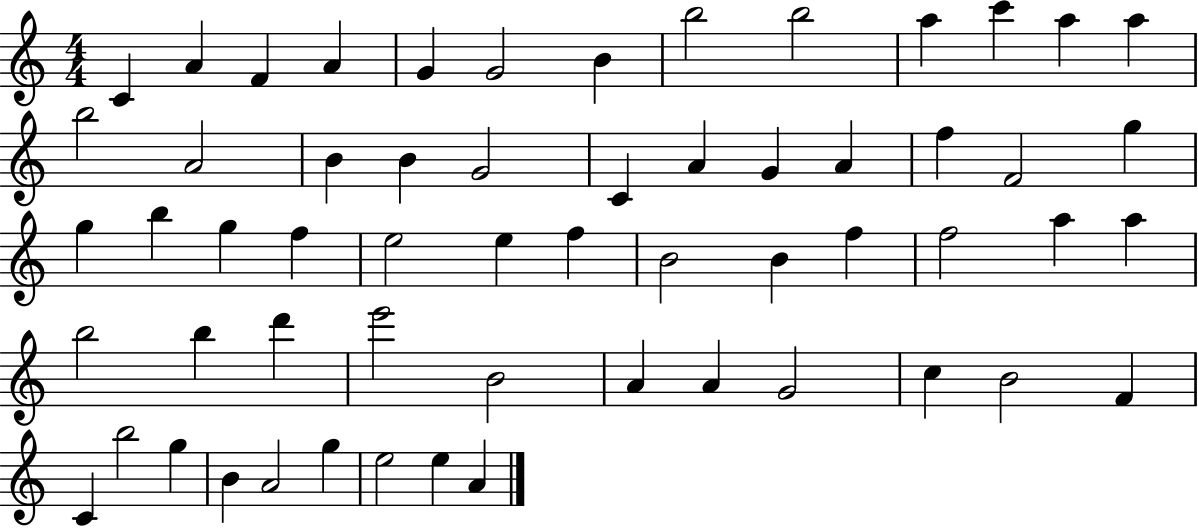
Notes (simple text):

C4/q A4/q F4/q A4/q G4/q G4/h B4/q B5/h B5/h A5/q C6/q A5/q A5/q B5/h A4/h B4/q B4/q G4/h C4/q A4/q G4/q A4/q F5/q F4/h G5/q G5/q B5/q G5/q F5/q E5/h E5/q F5/q B4/h B4/q F5/q F5/h A5/q A5/q B5/h B5/q D6/q E6/h B4/h A4/q A4/q G4/h C5/q B4/h F4/q C4/q B5/h G5/q B4/q A4/h G5/q E5/h E5/q A4/q